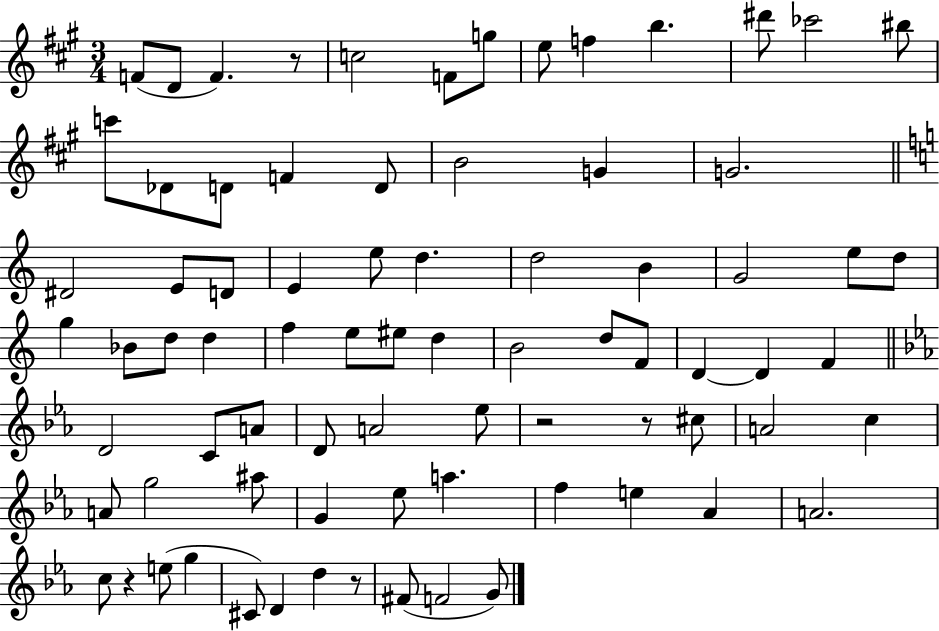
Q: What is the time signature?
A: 3/4